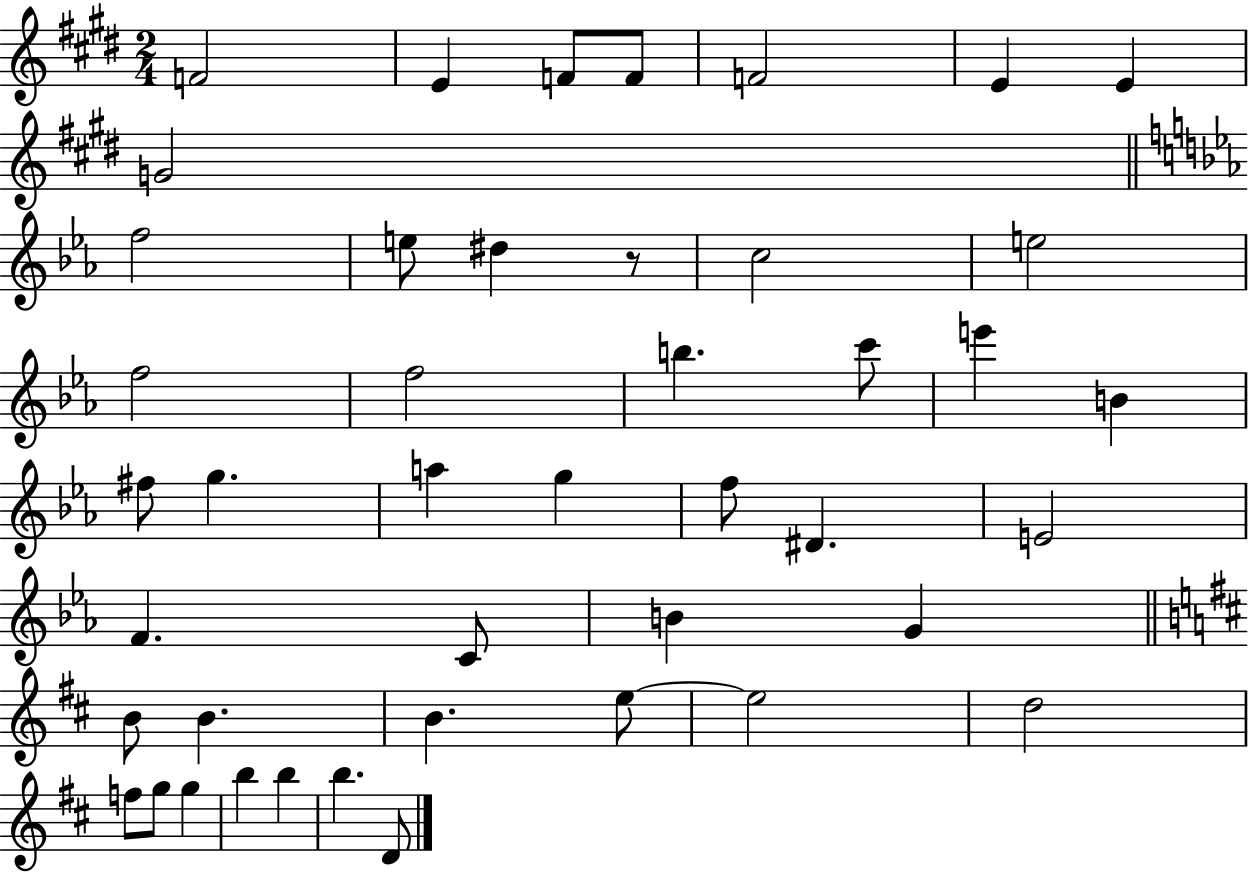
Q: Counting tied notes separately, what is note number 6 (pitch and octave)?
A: E4